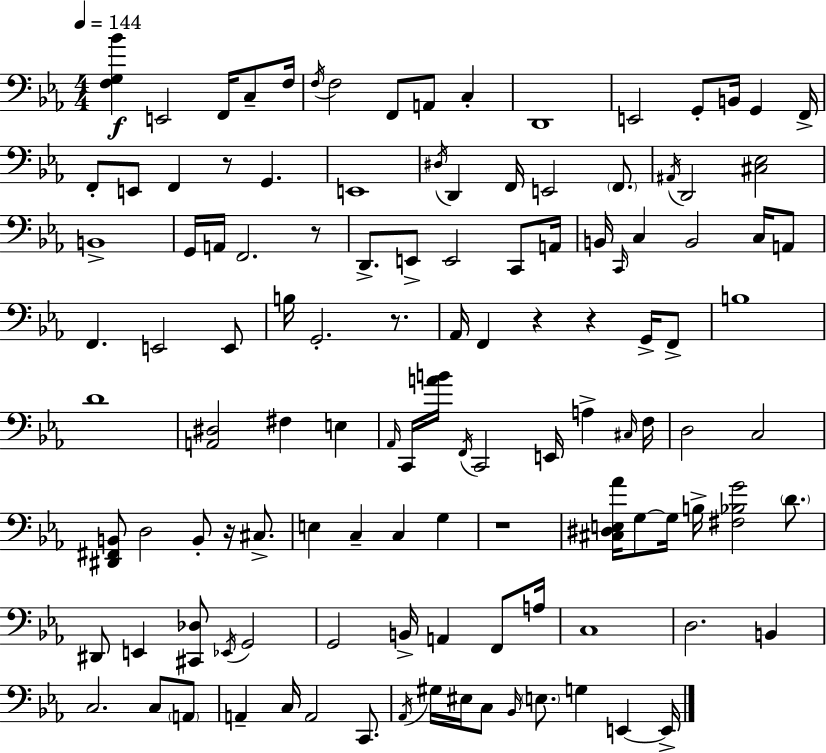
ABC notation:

X:1
T:
M:4/4
L:1/8
Q:1/4=144
K:Eb clef=bass
!f![F,G,B]2 =E,,4 F,,/2 !tenuto!C, F,/2 | {/F,/2} F,4 F,, =A,, .C,2 | D,,8 | =E,,4 .G,, =B,,/2 G,,2 !accent!F,,/2 |
.F,, =E,, F,,2 z G,,3 | =E,,8 | {/^D,/2} =D,,2 F,,/2 =E,,4 F,,3/2 | {/^A,,/2} D,,4 [^C,E,]4 |
!accent!=B,,8 | G,,/2 =A,,/2 F,,6 z | !accent!D,,3/2 !accent!=E,, =E,,4 C,, =A,,/2 | =B,,/2 {C,,/2} C,2 =B,,4 C,/2 =A,, |
F,,3 =E,,4 =E,, | =B,/2 .G,,6 z3/2 | A,,/2 F,,2 z2 z2 !accent!G,,/2 !accent!F,, | =B,8 |
D8 | [=A,,^D,]4 ^F,2 =E,2 | {A,,/2} C,,/2 [=A=B]/2 {/F,,/2} C,,4 =E,,/2 !accent!=A,2 {^C,/2} F,/2 | D,4 C,4 |
[^D,,^F,,=B,,] =D,4 .=B,, z/2 !accent!^C,3/2 | =E,2 !tenuto!C,2 C,2 G,2 | z8 | [^C,^D,=E,A]/2 G,- G,/2 !accent!=B,/2 [^F,_B,G]4 =D3/2 |
^D,, =E,,2 [^C,,_D,] {/_E,,/2} G,,4 | G,,4 !accent!=B,,/2 =A,,2 F,, =A,/2 | C,8 | D,6 =B,,2 |
C,6 C, =A,, | !tenuto!=A,,2 C,/2 =A,,4 C,,3/2 | {/A,,/2} ^G,/2 ^E,/2 C, {B,,/2} =E,3/2 =G,2 =E,,2- !accent!=E,,/2 |]